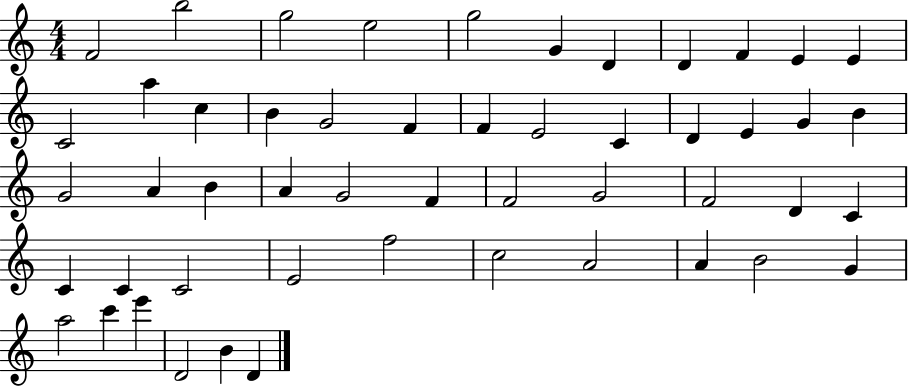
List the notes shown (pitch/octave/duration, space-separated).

F4/h B5/h G5/h E5/h G5/h G4/q D4/q D4/q F4/q E4/q E4/q C4/h A5/q C5/q B4/q G4/h F4/q F4/q E4/h C4/q D4/q E4/q G4/q B4/q G4/h A4/q B4/q A4/q G4/h F4/q F4/h G4/h F4/h D4/q C4/q C4/q C4/q C4/h E4/h F5/h C5/h A4/h A4/q B4/h G4/q A5/h C6/q E6/q D4/h B4/q D4/q